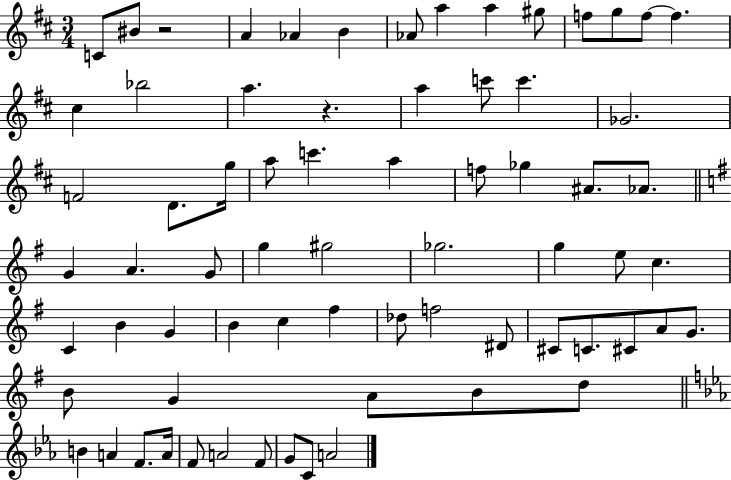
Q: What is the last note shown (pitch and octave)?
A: A4